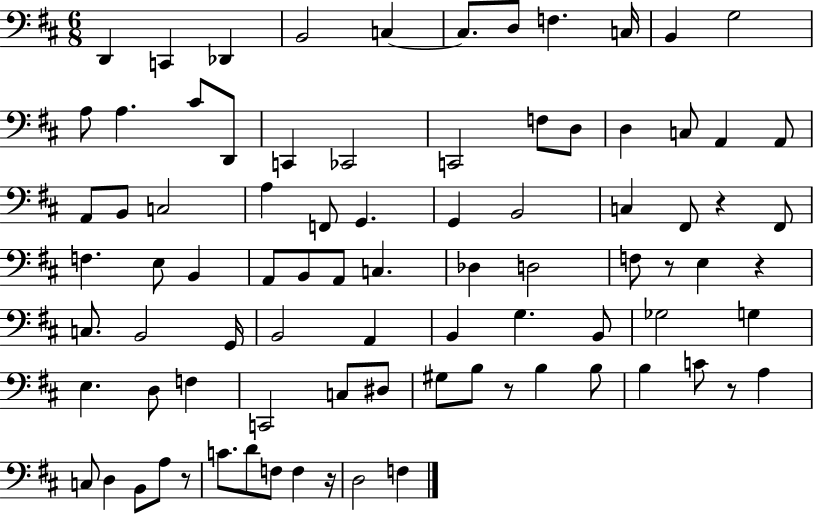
{
  \clef bass
  \numericTimeSignature
  \time 6/8
  \key d \major
  d,4 c,4 des,4 | b,2 c4~ | c8. d8 f4. c16 | b,4 g2 | \break a8 a4. cis'8 d,8 | c,4 ces,2 | c,2 f8 d8 | d4 c8 a,4 a,8 | \break a,8 b,8 c2 | a4 f,8 g,4. | g,4 b,2 | c4 fis,8 r4 fis,8 | \break f4. e8 b,4 | a,8 b,8 a,8 c4. | des4 d2 | f8 r8 e4 r4 | \break c8. b,2 g,16 | b,2 a,4 | b,4 g4. b,8 | ges2 g4 | \break e4. d8 f4 | c,2 c8 dis8 | gis8 b8 r8 b4 b8 | b4 c'8 r8 a4 | \break c8 d4 b,8 a8 r8 | c'8. d'8 f8 f4 r16 | d2 f4 | \bar "|."
}